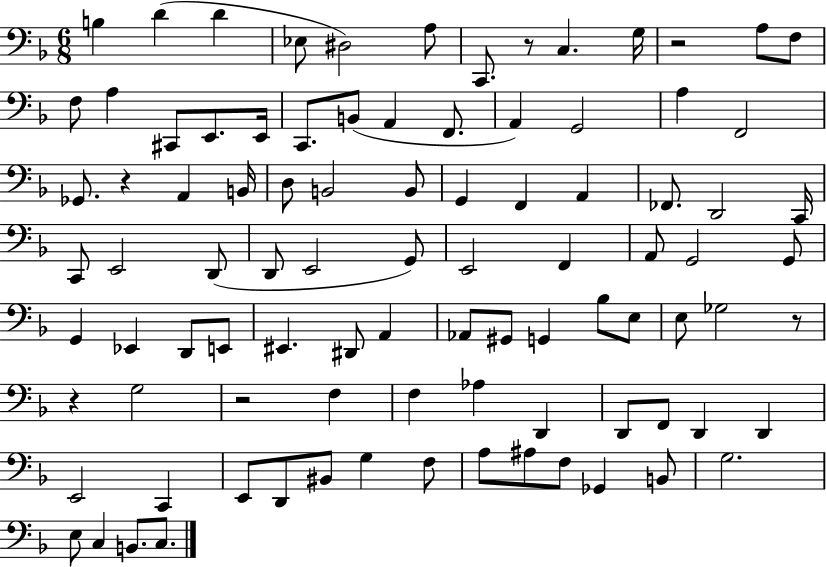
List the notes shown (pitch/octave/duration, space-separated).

B3/q D4/q D4/q Eb3/e D#3/h A3/e C2/e. R/e C3/q. G3/s R/h A3/e F3/e F3/e A3/q C#2/e E2/e. E2/s C2/e. B2/e A2/q F2/e. A2/q G2/h A3/q F2/h Gb2/e. R/q A2/q B2/s D3/e B2/h B2/e G2/q F2/q A2/q Fb2/e. D2/h C2/s C2/e E2/h D2/e D2/e E2/h G2/e E2/h F2/q A2/e G2/h G2/e G2/q Eb2/q D2/e E2/e E#2/q. D#2/e A2/q Ab2/e G#2/e G2/q Bb3/e E3/e E3/e Gb3/h R/e R/q G3/h R/h F3/q F3/q Ab3/q D2/q D2/e F2/e D2/q D2/q E2/h C2/q E2/e D2/e B#2/e G3/q F3/e A3/e A#3/e F3/e Gb2/q B2/e G3/h. E3/e C3/q B2/e. C3/e.